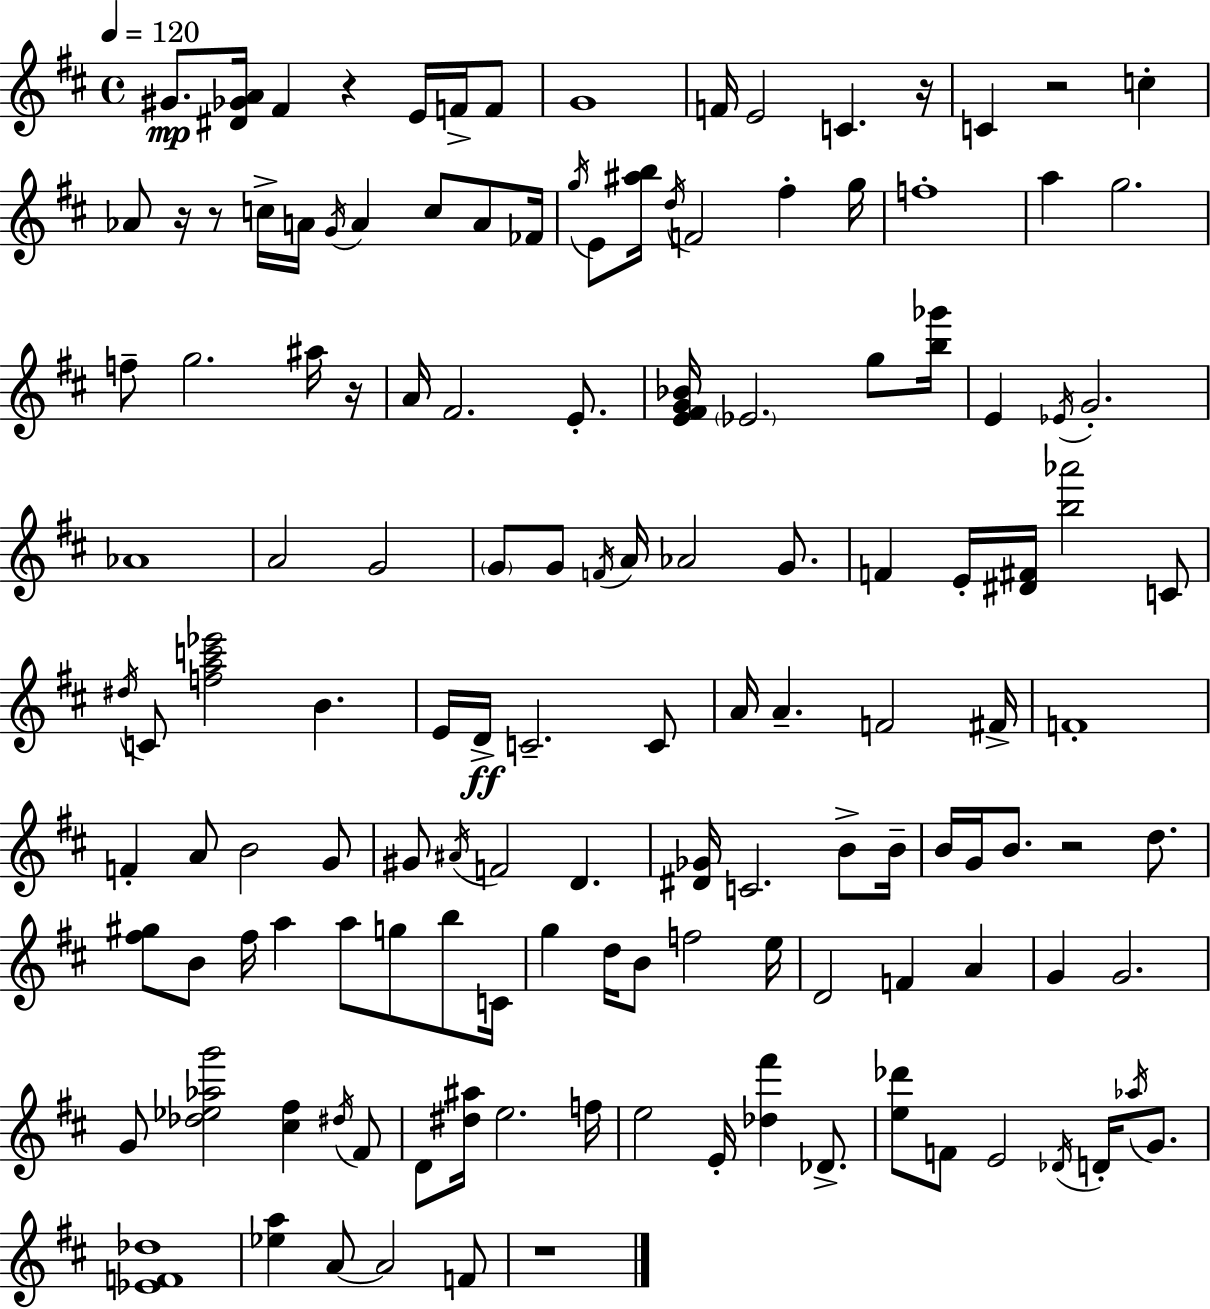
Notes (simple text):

G#4/e. [D#4,Gb4,A4]/s F#4/q R/q E4/s F4/s F4/e G4/w F4/s E4/h C4/q. R/s C4/q R/h C5/q Ab4/e R/s R/e C5/s A4/s {G4/s} A4/q C5/e A4/e Fb4/s {G5/s} E4/e [A#5,B5]/s {D5/s} F4/h F#5/q G5/s F5/w A5/q G5/h. F5/e G5/h. A#5/s R/s A4/s F#4/h. E4/e. [E4,F#4,G4,Bb4]/s Eb4/h. G5/e [B5,Gb6]/s E4/q {Eb4/s} G4/h. Ab4/w A4/h G4/h G4/e G4/e {F4/s} A4/s Ab4/h G4/e. F4/q E4/s [D#4,F#4]/s [B5,Ab6]/h C4/e {D#5/s} C4/e [F5,A5,C6,Eb6]/h B4/q. E4/s D4/s C4/h. C4/e A4/s A4/q. F4/h F#4/s F4/w F4/q A4/e B4/h G4/e G#4/e {A#4/s} F4/h D4/q. [D#4,Gb4]/s C4/h. B4/e B4/s B4/s G4/s B4/e. R/h D5/e. [F#5,G#5]/e B4/e F#5/s A5/q A5/e G5/e B5/e C4/s G5/q D5/s B4/e F5/h E5/s D4/h F4/q A4/q G4/q G4/h. G4/e [Db5,Eb5,Ab5,G6]/h [C#5,F#5]/q {D#5/s} F#4/e D4/e [D#5,A#5]/s E5/h. F5/s E5/h E4/s [Db5,F#6]/q Db4/e. [E5,Db6]/e F4/e E4/h {Db4/s} D4/s {Ab5/s} G4/e. [Eb4,F4,Db5]/w [Eb5,A5]/q A4/e A4/h F4/e R/w